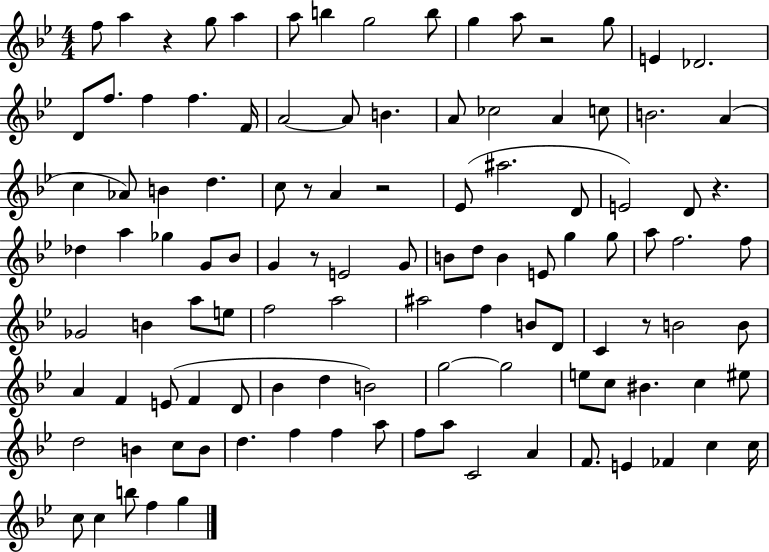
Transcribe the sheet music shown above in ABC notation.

X:1
T:
M:4/4
L:1/8
K:Bb
f a2 z2 g a2 | a =b2 g4 =b | g2 a z4 g | =E2 _D6 |
D f3/2 f2 f3 F/2 | A4- A =B3 | A _c4 A2 =c | =B6 (A2 |
c2 _A) =B2 d3 | c z A2 z4 | (E ^a6 D | =E4) D z3 |
_d2 a2 _g2 =G B | G2 z =E4 G | =B d =B2 =E g2 g | a f6 f |
_G4 =B2 a =e | f4 a4 | ^a4 f2 =B D | C2 z =B4 =B |
A2 F2 (=E F2 D | B2 d2 =B4) | g4- g4 | =e c ^B3 c2 ^e |
d4 =B2 c =B | d3 f2 f2 a | f a C4 A2 | F3/2 =E2 _F2 c2 c/2 |
c c2 =b f2 g2 |]